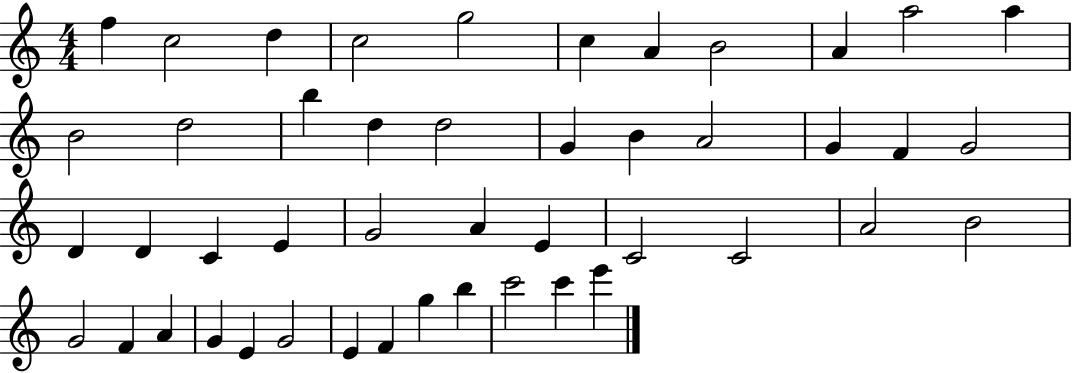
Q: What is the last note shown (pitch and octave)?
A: E6